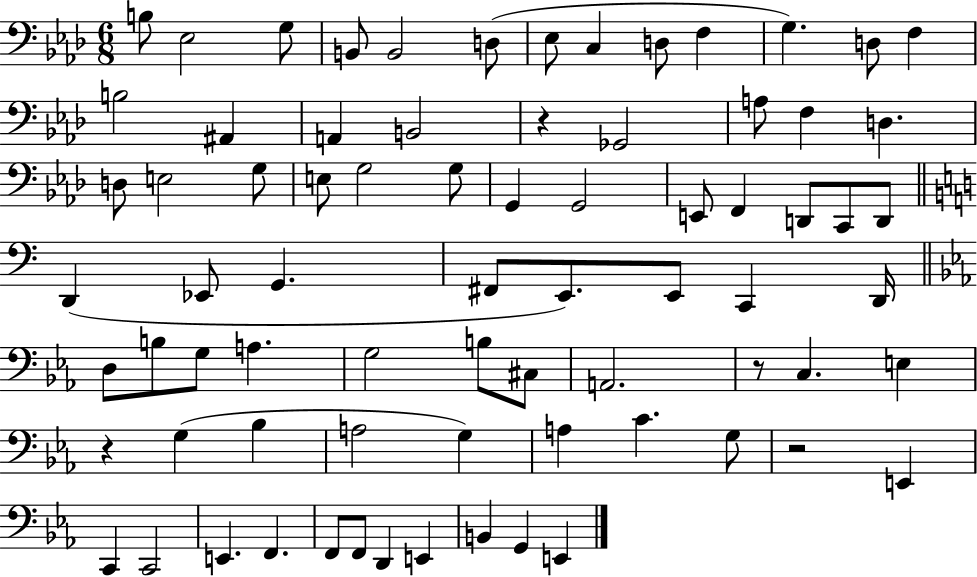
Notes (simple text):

B3/e Eb3/h G3/e B2/e B2/h D3/e Eb3/e C3/q D3/e F3/q G3/q. D3/e F3/q B3/h A#2/q A2/q B2/h R/q Gb2/h A3/e F3/q D3/q. D3/e E3/h G3/e E3/e G3/h G3/e G2/q G2/h E2/e F2/q D2/e C2/e D2/e D2/q Eb2/e G2/q. F#2/e E2/e. E2/e C2/q D2/s D3/e B3/e G3/e A3/q. G3/h B3/e C#3/e A2/h. R/e C3/q. E3/q R/q G3/q Bb3/q A3/h G3/q A3/q C4/q. G3/e R/h E2/q C2/q C2/h E2/q. F2/q. F2/e F2/e D2/q E2/q B2/q G2/q E2/q